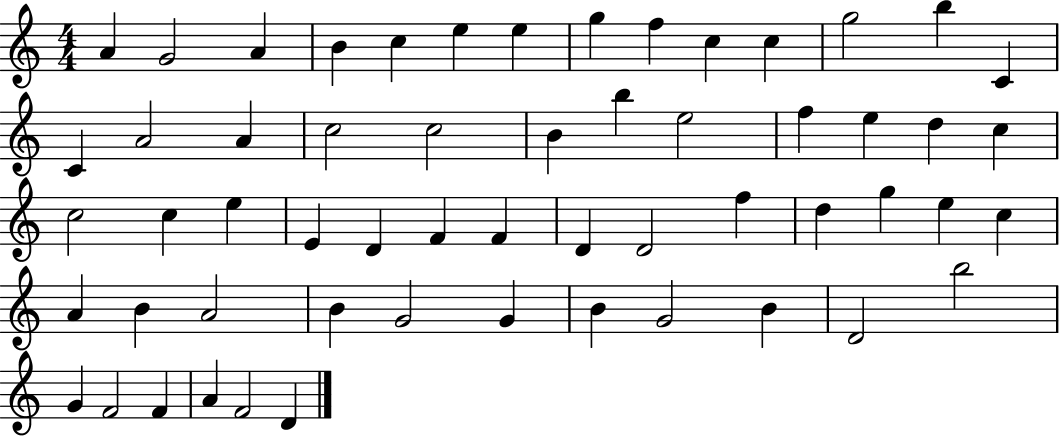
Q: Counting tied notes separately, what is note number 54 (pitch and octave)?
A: F4